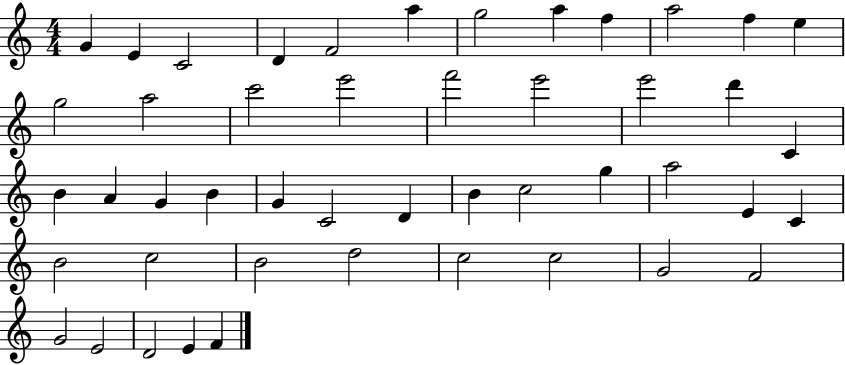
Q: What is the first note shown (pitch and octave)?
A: G4